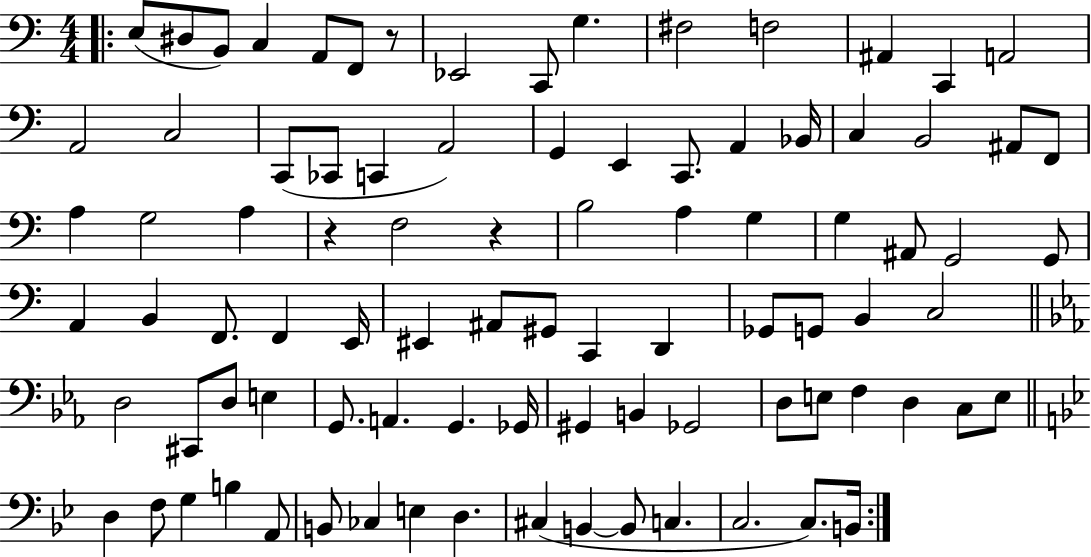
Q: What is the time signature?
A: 4/4